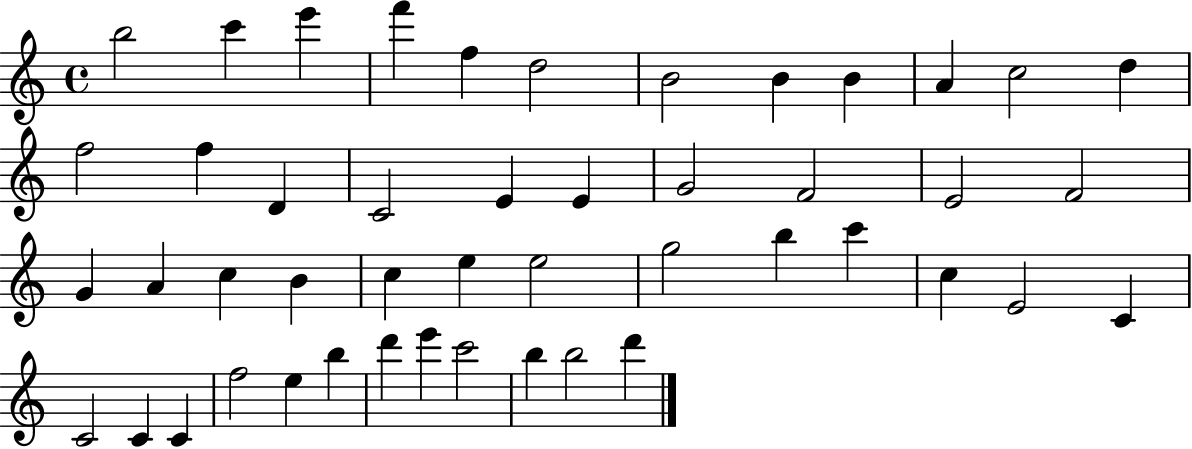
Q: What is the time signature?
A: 4/4